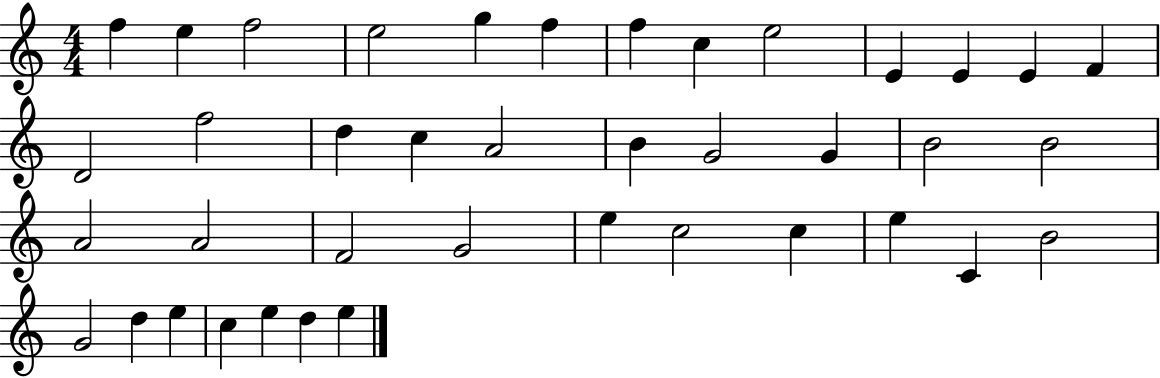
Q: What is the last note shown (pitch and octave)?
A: E5